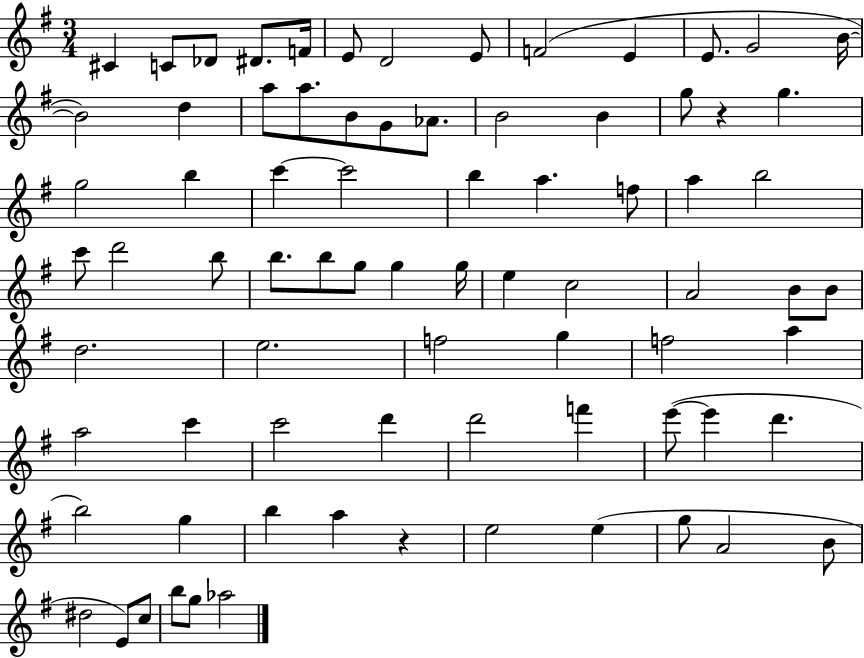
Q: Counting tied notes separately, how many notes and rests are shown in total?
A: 78